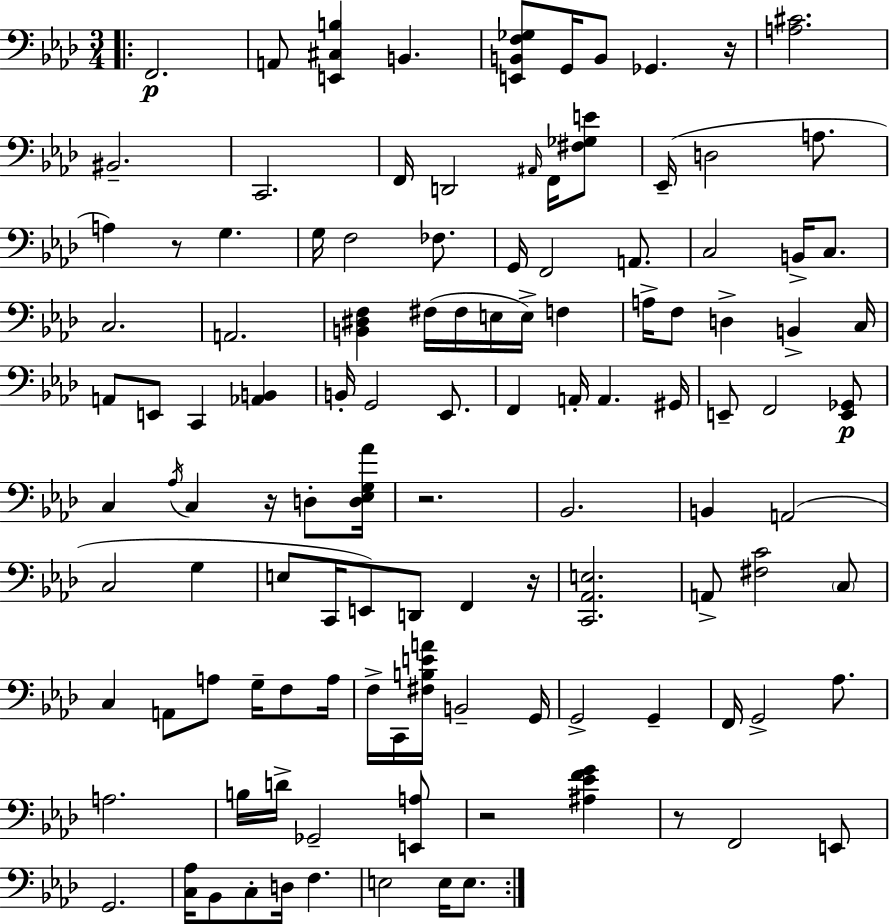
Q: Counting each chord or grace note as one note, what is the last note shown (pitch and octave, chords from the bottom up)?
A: E3